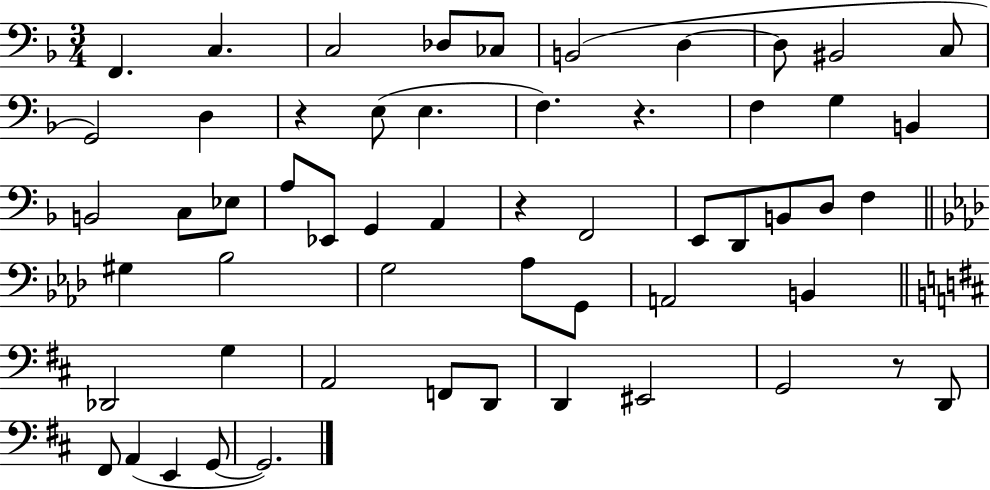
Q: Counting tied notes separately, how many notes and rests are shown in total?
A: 56